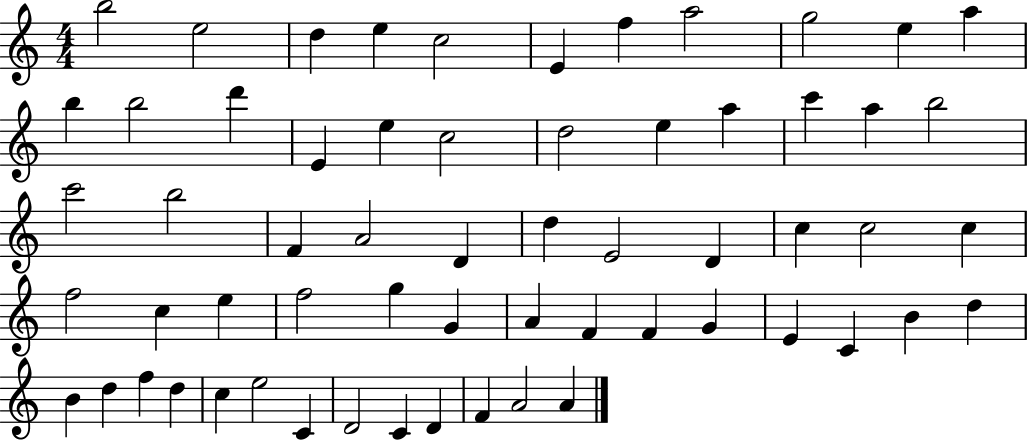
B5/h E5/h D5/q E5/q C5/h E4/q F5/q A5/h G5/h E5/q A5/q B5/q B5/h D6/q E4/q E5/q C5/h D5/h E5/q A5/q C6/q A5/q B5/h C6/h B5/h F4/q A4/h D4/q D5/q E4/h D4/q C5/q C5/h C5/q F5/h C5/q E5/q F5/h G5/q G4/q A4/q F4/q F4/q G4/q E4/q C4/q B4/q D5/q B4/q D5/q F5/q D5/q C5/q E5/h C4/q D4/h C4/q D4/q F4/q A4/h A4/q